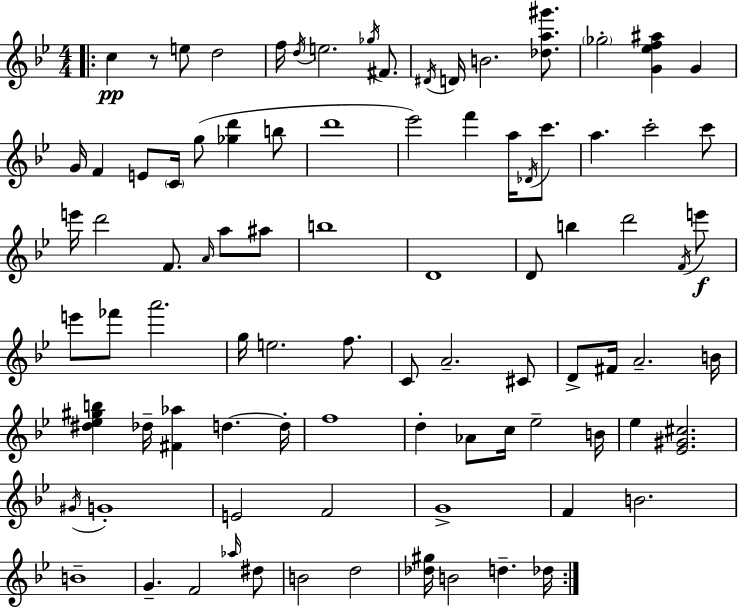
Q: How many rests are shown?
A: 1